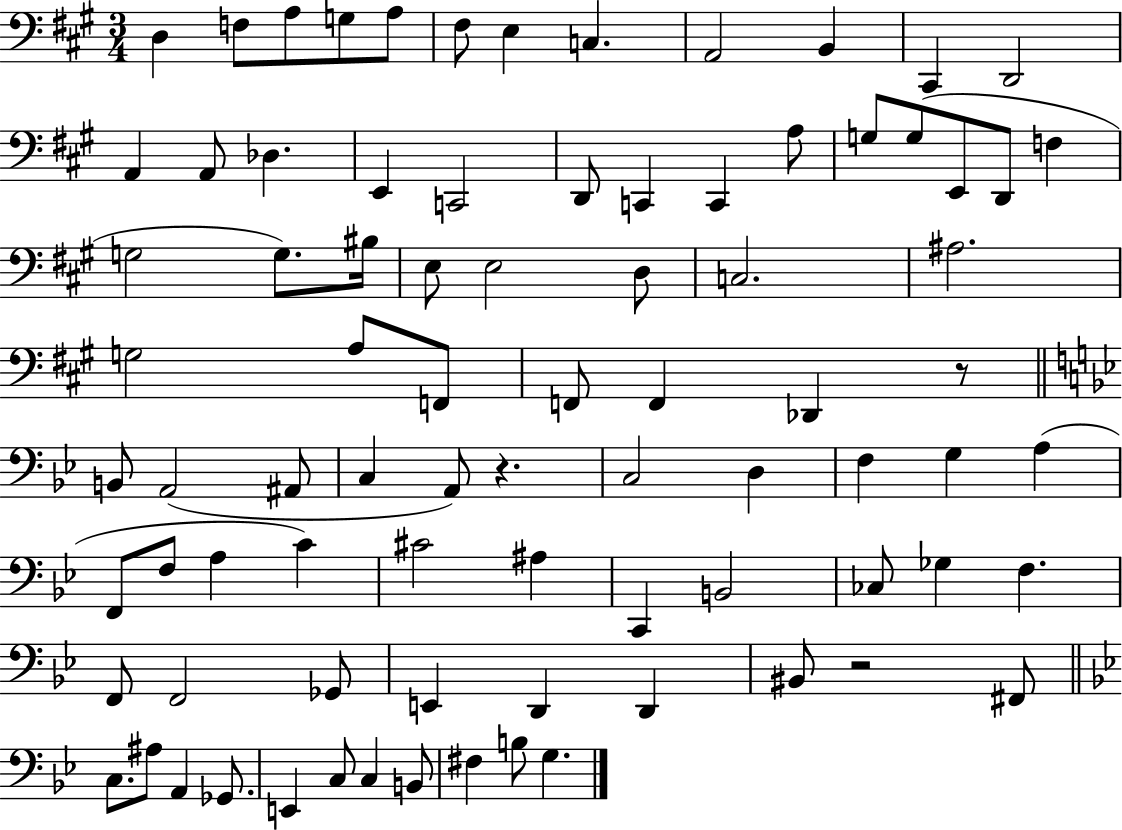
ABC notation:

X:1
T:
M:3/4
L:1/8
K:A clef=bass
D,2 =F, A, =G, A, | F, E,2 =C,3 | A,,4 B,,2 | C,,2 D,,4 |
A,,2 A,, _D,3 | E,,2 =C,,4 | D,, =C,,2 =C,,2 A, | =G, (=G, E,, D,, =F,2 |
=G,4 =G,3/2) ^B,/2 | E, E,4 D, | =C,6 | ^A,6 |
=G,4 A, =F,, | =F,, =F,,2 _D,,2 z ||
K:Gm clef=bass
=B,, (A,,4 ^A,, | C,2 A,,) z3 | C,4 D,2 | F,2 G,2 (A,2 |
F,, F, A,2 C2) | ^C4 ^A,2 | C,,2 =B,,4 | _C, _G,2 F,3 |
F,, F,,4 _G,, | =E,,2 D,,2 D,,2 | ^B,, z4 ^F,, ||
K:Bb clef=bass
C,3/2 ^A, =A,,2 _G,,3/2 | =E,,2 C, C,2 =B,, | ^F,2 =B, G,3 |]